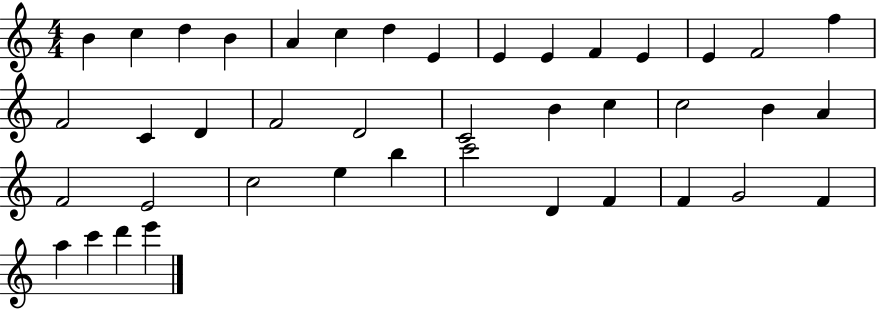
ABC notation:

X:1
T:
M:4/4
L:1/8
K:C
B2 c2 d2 B2 | A2 c2 d2 E2 | E2 E2 F2 E2 | E2 F4 f2 |
F4 C2 D2 | F4 D4 | C4 B2 c2 | c4 B2 A2 |
F4 E4 | c4 e2 b2 | c'4 D2 F2 | F2 G4 F2 |
a2 c'2 d'2 e'2 |]